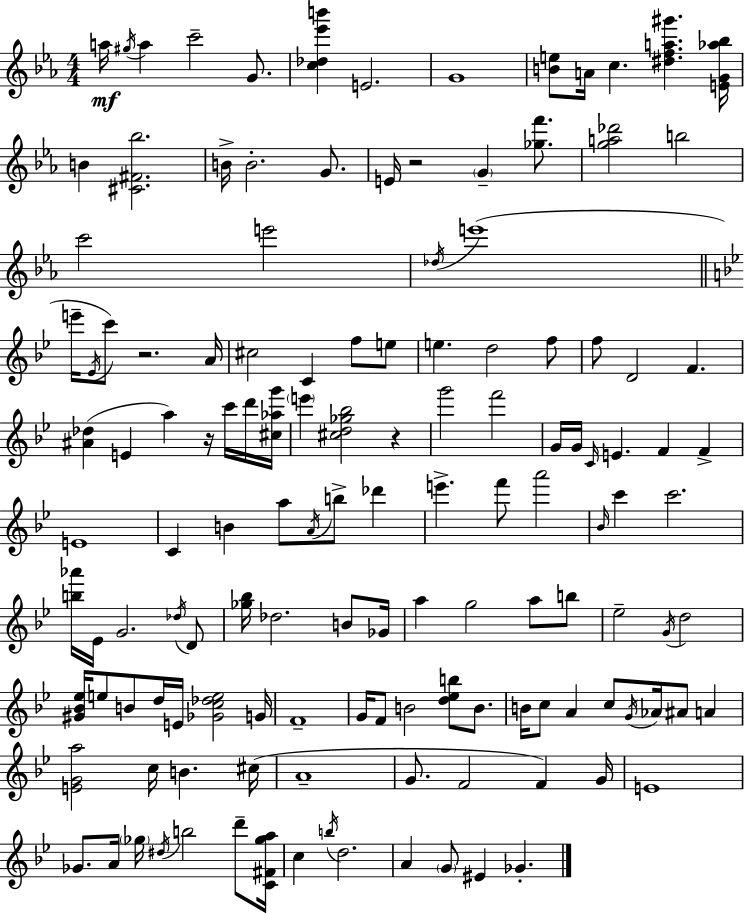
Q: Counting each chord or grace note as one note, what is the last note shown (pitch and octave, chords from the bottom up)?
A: Gb4